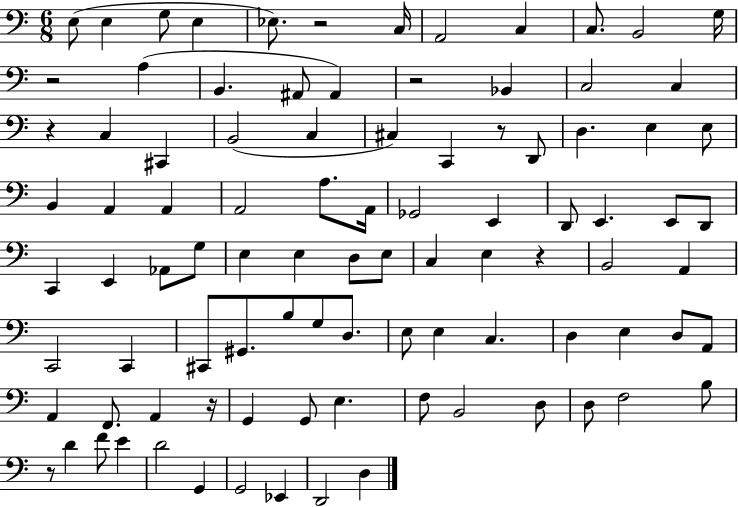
X:1
T:
M:6/8
L:1/8
K:C clef=bass
(E, E,2 G, E,2 | _E,3/2) z4 C,/2 | A,,4 C,2 | C,3/2 B,,4 G,/2 |
z4 (A,2 | B,,3 ^A,, ^A,,2) | z4 _B,,2 | C,4 C,2 |
z2 C,2 ^C,,2 | (B,,4 C,2 | ^C,2) =C,,2 z D,, | D,3 E,2 E, |
B,,2 A,,2 A,,2 | A,,4 A,3/2 A,,/2 | _G,,4 E,,2 | D,, E,,3 E,, D,, |
C,,2 E,,2 _A,, G, | E,2 E,2 D, E, | C,2 E,2 z2 | B,,4 A,,2 |
C,,4 C,,2 | ^C,, ^G,,3/2 B, =G, D,3/2 | E, E,2 C,3 | D,2 E,2 D, A,, |
A,,2 F,,3/2 A,,2 z/2 | G,,2 G,, E,3 | F, B,,4 D, | D, F,4 B, |
z D2 F E2 | D4 G,,2 | G,,4 _E,,2 | D,,4 D,2 |]